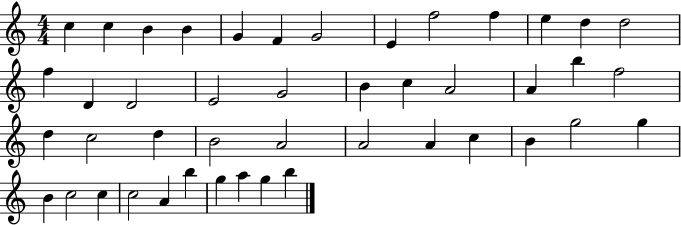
C5/q C5/q B4/q B4/q G4/q F4/q G4/h E4/q F5/h F5/q E5/q D5/q D5/h F5/q D4/q D4/h E4/h G4/h B4/q C5/q A4/h A4/q B5/q F5/h D5/q C5/h D5/q B4/h A4/h A4/h A4/q C5/q B4/q G5/h G5/q B4/q C5/h C5/q C5/h A4/q B5/q G5/q A5/q G5/q B5/q